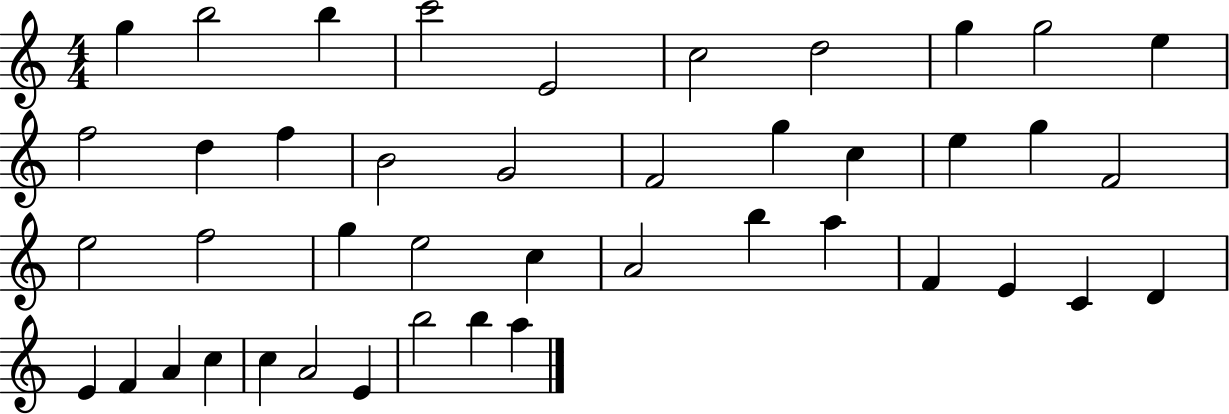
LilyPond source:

{
  \clef treble
  \numericTimeSignature
  \time 4/4
  \key c \major
  g''4 b''2 b''4 | c'''2 e'2 | c''2 d''2 | g''4 g''2 e''4 | \break f''2 d''4 f''4 | b'2 g'2 | f'2 g''4 c''4 | e''4 g''4 f'2 | \break e''2 f''2 | g''4 e''2 c''4 | a'2 b''4 a''4 | f'4 e'4 c'4 d'4 | \break e'4 f'4 a'4 c''4 | c''4 a'2 e'4 | b''2 b''4 a''4 | \bar "|."
}